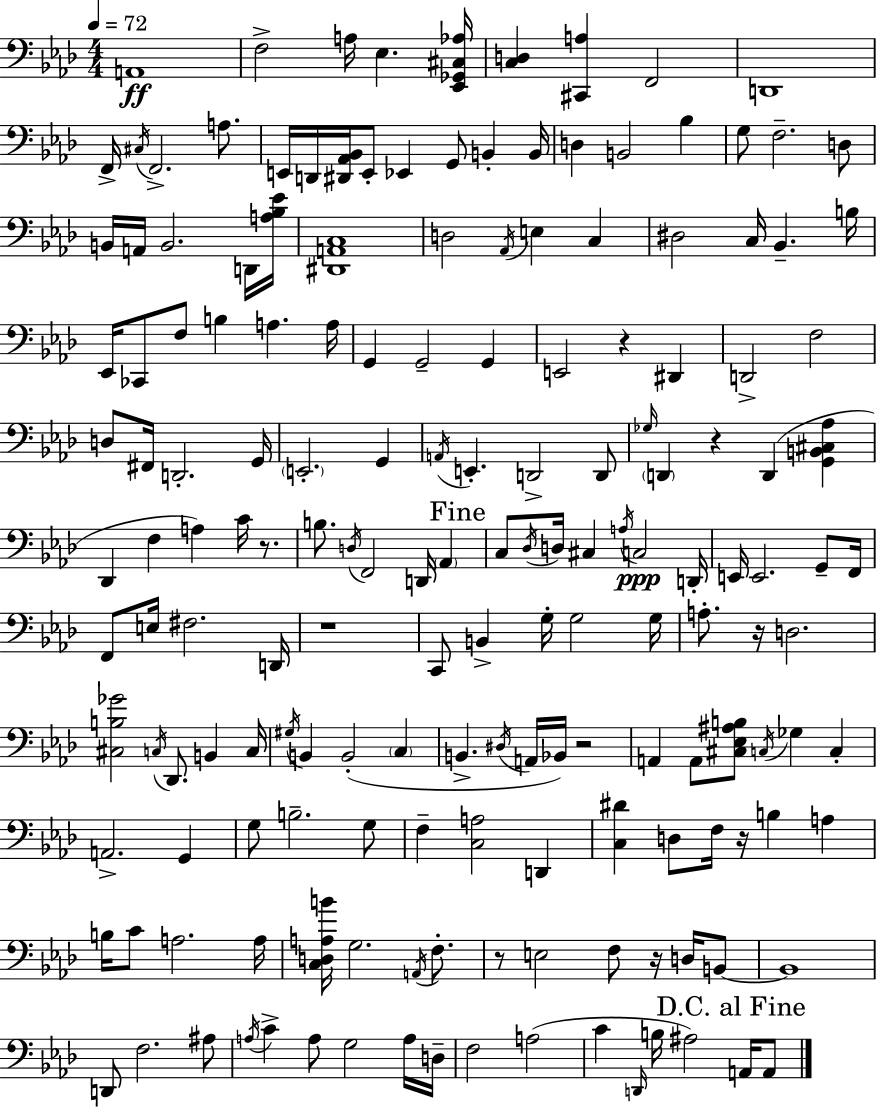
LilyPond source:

{
  \clef bass
  \numericTimeSignature
  \time 4/4
  \key aes \major
  \tempo 4 = 72
  a,1\ff | f2-> a16 ees4. <ees, ges, cis aes>16 | <c d>4 <cis, a>4 f,2 | d,1 | \break f,16-> \acciaccatura { cis16 } f,2.-> a8. | e,16 d,16 <dis, aes, bes,>16 e,8-. ees,4 g,8 b,4-. b,16 | d4 b,2 bes4 | g8 f2.-- d8 | \break b,16 a,16 b,2. d,16 <a bes ees'>16 | <dis, a, c>1 | d2 \acciaccatura { aes,16 } e4 c4 | dis2 c16 bes,4.-- b16 | \break ees,16 ces,8 f8 b4 a4. a16 | g,4 g,2-- g,4 | e,2 r4 dis,4 | d,2-> f2 | \break d8 fis,16 d,2.-. g,16 | \parenthesize e,2.-. g,4 | \acciaccatura { a,16 } e,4.-. d,2-> d,8 | \grace { ges16 } \parenthesize d,4 r4 d,4( <g, b, cis aes>4 | \break des,4 f4 a4) c'16 r8. | b8. \acciaccatura { d16 } f,2 d,16 \parenthesize aes,4 | \once \override Score.RehearsalMark.break-visibility = #begin-of-line-invisible \once \override Score.RehearsalMark.self-alignment-X = #RIGHT \mark "Fine" c8 \acciaccatura { des16 } d16 cis4 \acciaccatura { a16 } c2\ppp d,16-. | e,16 e,2. g,8-- f,16 | \break f,8 e16 fis2. d,16 | r1 | c,8 b,4-> g16-. g2 g16 | a8.-. r16 d2. | \break <cis b ges'>2 \acciaccatura { c16 } des,8. b,4 c16 | \acciaccatura { gis16 } b,4 b,2-.( \parenthesize c4 | b,4.-> \acciaccatura { dis16 } a,16 bes,16) r2 | a,4 a,8 <cis ees ais b>8 \acciaccatura { c16 } ges4 c4-. | \break a,2.-> g,4 | g8 b2.-- g8 | f4-- <c a>2 d,4 | <c dis'>4 d8 f16 r16 b4 a4 | \break b16 c'8 a2. a16 | <c d a b'>16 g2. \acciaccatura { a,16 } f8.-. | r8 e2 f8 r16 d16 b,8~ | b,1 | \break d,8 f2. ais8 | \acciaccatura { a16 } c'4-> a8 g2 a16 d16-- | f2 a2( | c'4 \grace { d,16 } b16 ais2) a,16 a,8 | \break \once \override Score.RehearsalMark.break-visibility = #begin-of-line-invisible \once \override Score.RehearsalMark.self-alignment-X = #RIGHT \mark "D.C. al Fine" \bar "|."
}